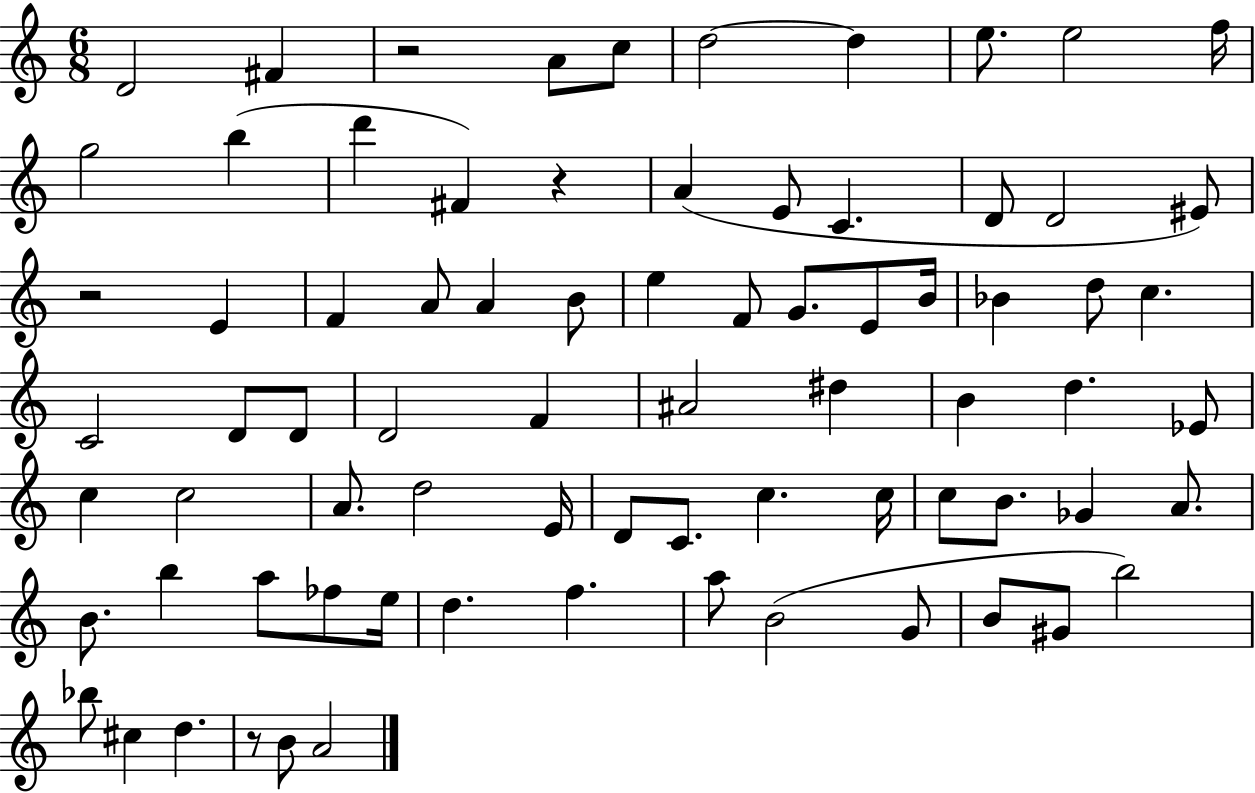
{
  \clef treble
  \numericTimeSignature
  \time 6/8
  \key c \major
  d'2 fis'4 | r2 a'8 c''8 | d''2~ d''4 | e''8. e''2 f''16 | \break g''2 b''4( | d'''4 fis'4) r4 | a'4( e'8 c'4. | d'8 d'2 eis'8) | \break r2 e'4 | f'4 a'8 a'4 b'8 | e''4 f'8 g'8. e'8 b'16 | bes'4 d''8 c''4. | \break c'2 d'8 d'8 | d'2 f'4 | ais'2 dis''4 | b'4 d''4. ees'8 | \break c''4 c''2 | a'8. d''2 e'16 | d'8 c'8. c''4. c''16 | c''8 b'8. ges'4 a'8. | \break b'8. b''4 a''8 fes''8 e''16 | d''4. f''4. | a''8 b'2( g'8 | b'8 gis'8 b''2) | \break bes''8 cis''4 d''4. | r8 b'8 a'2 | \bar "|."
}